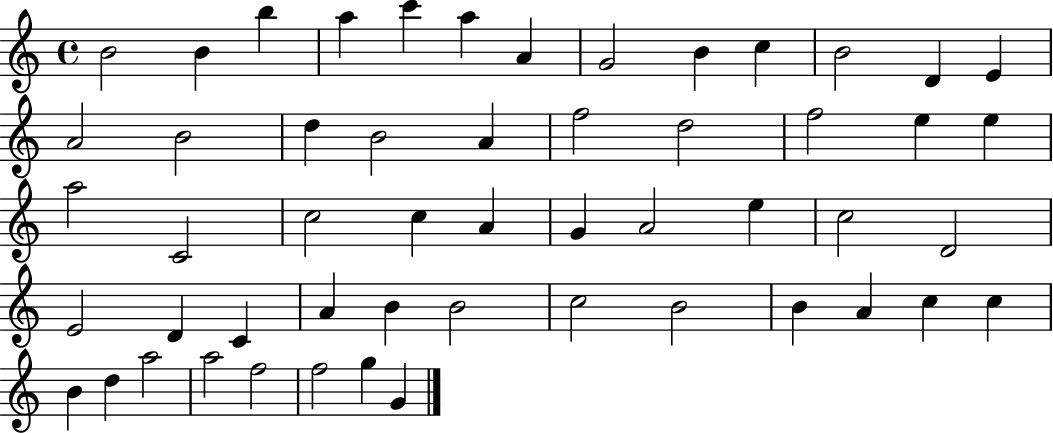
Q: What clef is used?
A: treble